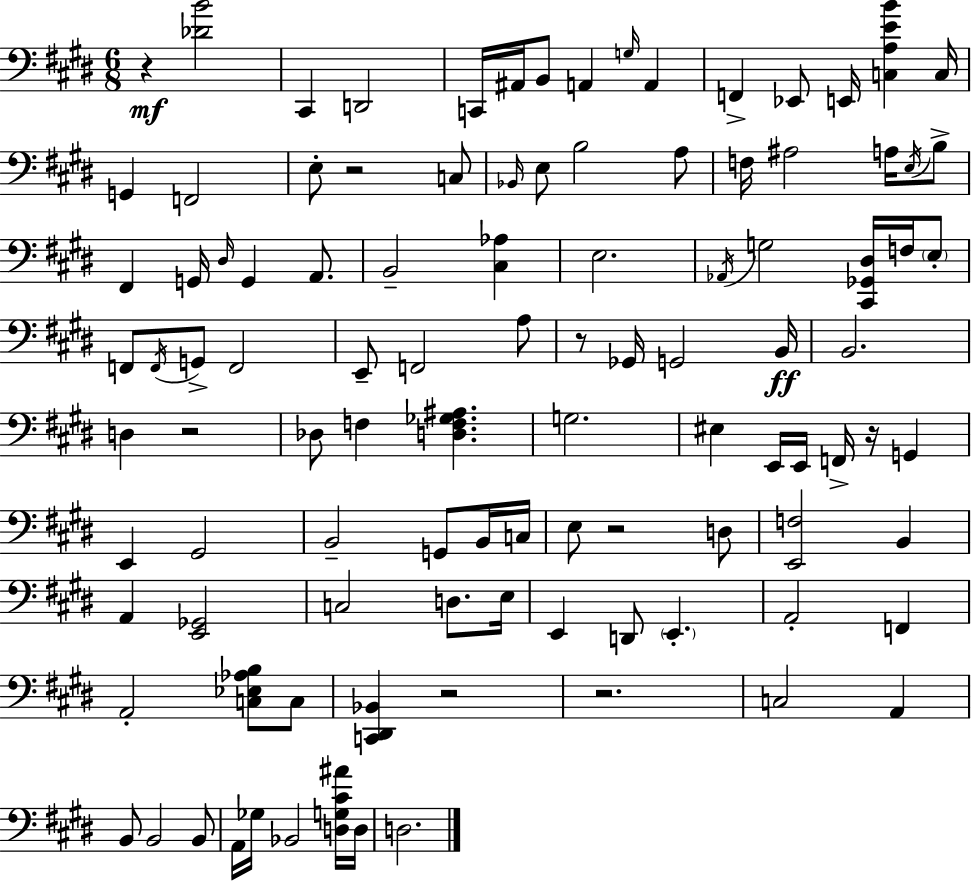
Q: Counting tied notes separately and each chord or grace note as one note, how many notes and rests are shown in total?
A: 104